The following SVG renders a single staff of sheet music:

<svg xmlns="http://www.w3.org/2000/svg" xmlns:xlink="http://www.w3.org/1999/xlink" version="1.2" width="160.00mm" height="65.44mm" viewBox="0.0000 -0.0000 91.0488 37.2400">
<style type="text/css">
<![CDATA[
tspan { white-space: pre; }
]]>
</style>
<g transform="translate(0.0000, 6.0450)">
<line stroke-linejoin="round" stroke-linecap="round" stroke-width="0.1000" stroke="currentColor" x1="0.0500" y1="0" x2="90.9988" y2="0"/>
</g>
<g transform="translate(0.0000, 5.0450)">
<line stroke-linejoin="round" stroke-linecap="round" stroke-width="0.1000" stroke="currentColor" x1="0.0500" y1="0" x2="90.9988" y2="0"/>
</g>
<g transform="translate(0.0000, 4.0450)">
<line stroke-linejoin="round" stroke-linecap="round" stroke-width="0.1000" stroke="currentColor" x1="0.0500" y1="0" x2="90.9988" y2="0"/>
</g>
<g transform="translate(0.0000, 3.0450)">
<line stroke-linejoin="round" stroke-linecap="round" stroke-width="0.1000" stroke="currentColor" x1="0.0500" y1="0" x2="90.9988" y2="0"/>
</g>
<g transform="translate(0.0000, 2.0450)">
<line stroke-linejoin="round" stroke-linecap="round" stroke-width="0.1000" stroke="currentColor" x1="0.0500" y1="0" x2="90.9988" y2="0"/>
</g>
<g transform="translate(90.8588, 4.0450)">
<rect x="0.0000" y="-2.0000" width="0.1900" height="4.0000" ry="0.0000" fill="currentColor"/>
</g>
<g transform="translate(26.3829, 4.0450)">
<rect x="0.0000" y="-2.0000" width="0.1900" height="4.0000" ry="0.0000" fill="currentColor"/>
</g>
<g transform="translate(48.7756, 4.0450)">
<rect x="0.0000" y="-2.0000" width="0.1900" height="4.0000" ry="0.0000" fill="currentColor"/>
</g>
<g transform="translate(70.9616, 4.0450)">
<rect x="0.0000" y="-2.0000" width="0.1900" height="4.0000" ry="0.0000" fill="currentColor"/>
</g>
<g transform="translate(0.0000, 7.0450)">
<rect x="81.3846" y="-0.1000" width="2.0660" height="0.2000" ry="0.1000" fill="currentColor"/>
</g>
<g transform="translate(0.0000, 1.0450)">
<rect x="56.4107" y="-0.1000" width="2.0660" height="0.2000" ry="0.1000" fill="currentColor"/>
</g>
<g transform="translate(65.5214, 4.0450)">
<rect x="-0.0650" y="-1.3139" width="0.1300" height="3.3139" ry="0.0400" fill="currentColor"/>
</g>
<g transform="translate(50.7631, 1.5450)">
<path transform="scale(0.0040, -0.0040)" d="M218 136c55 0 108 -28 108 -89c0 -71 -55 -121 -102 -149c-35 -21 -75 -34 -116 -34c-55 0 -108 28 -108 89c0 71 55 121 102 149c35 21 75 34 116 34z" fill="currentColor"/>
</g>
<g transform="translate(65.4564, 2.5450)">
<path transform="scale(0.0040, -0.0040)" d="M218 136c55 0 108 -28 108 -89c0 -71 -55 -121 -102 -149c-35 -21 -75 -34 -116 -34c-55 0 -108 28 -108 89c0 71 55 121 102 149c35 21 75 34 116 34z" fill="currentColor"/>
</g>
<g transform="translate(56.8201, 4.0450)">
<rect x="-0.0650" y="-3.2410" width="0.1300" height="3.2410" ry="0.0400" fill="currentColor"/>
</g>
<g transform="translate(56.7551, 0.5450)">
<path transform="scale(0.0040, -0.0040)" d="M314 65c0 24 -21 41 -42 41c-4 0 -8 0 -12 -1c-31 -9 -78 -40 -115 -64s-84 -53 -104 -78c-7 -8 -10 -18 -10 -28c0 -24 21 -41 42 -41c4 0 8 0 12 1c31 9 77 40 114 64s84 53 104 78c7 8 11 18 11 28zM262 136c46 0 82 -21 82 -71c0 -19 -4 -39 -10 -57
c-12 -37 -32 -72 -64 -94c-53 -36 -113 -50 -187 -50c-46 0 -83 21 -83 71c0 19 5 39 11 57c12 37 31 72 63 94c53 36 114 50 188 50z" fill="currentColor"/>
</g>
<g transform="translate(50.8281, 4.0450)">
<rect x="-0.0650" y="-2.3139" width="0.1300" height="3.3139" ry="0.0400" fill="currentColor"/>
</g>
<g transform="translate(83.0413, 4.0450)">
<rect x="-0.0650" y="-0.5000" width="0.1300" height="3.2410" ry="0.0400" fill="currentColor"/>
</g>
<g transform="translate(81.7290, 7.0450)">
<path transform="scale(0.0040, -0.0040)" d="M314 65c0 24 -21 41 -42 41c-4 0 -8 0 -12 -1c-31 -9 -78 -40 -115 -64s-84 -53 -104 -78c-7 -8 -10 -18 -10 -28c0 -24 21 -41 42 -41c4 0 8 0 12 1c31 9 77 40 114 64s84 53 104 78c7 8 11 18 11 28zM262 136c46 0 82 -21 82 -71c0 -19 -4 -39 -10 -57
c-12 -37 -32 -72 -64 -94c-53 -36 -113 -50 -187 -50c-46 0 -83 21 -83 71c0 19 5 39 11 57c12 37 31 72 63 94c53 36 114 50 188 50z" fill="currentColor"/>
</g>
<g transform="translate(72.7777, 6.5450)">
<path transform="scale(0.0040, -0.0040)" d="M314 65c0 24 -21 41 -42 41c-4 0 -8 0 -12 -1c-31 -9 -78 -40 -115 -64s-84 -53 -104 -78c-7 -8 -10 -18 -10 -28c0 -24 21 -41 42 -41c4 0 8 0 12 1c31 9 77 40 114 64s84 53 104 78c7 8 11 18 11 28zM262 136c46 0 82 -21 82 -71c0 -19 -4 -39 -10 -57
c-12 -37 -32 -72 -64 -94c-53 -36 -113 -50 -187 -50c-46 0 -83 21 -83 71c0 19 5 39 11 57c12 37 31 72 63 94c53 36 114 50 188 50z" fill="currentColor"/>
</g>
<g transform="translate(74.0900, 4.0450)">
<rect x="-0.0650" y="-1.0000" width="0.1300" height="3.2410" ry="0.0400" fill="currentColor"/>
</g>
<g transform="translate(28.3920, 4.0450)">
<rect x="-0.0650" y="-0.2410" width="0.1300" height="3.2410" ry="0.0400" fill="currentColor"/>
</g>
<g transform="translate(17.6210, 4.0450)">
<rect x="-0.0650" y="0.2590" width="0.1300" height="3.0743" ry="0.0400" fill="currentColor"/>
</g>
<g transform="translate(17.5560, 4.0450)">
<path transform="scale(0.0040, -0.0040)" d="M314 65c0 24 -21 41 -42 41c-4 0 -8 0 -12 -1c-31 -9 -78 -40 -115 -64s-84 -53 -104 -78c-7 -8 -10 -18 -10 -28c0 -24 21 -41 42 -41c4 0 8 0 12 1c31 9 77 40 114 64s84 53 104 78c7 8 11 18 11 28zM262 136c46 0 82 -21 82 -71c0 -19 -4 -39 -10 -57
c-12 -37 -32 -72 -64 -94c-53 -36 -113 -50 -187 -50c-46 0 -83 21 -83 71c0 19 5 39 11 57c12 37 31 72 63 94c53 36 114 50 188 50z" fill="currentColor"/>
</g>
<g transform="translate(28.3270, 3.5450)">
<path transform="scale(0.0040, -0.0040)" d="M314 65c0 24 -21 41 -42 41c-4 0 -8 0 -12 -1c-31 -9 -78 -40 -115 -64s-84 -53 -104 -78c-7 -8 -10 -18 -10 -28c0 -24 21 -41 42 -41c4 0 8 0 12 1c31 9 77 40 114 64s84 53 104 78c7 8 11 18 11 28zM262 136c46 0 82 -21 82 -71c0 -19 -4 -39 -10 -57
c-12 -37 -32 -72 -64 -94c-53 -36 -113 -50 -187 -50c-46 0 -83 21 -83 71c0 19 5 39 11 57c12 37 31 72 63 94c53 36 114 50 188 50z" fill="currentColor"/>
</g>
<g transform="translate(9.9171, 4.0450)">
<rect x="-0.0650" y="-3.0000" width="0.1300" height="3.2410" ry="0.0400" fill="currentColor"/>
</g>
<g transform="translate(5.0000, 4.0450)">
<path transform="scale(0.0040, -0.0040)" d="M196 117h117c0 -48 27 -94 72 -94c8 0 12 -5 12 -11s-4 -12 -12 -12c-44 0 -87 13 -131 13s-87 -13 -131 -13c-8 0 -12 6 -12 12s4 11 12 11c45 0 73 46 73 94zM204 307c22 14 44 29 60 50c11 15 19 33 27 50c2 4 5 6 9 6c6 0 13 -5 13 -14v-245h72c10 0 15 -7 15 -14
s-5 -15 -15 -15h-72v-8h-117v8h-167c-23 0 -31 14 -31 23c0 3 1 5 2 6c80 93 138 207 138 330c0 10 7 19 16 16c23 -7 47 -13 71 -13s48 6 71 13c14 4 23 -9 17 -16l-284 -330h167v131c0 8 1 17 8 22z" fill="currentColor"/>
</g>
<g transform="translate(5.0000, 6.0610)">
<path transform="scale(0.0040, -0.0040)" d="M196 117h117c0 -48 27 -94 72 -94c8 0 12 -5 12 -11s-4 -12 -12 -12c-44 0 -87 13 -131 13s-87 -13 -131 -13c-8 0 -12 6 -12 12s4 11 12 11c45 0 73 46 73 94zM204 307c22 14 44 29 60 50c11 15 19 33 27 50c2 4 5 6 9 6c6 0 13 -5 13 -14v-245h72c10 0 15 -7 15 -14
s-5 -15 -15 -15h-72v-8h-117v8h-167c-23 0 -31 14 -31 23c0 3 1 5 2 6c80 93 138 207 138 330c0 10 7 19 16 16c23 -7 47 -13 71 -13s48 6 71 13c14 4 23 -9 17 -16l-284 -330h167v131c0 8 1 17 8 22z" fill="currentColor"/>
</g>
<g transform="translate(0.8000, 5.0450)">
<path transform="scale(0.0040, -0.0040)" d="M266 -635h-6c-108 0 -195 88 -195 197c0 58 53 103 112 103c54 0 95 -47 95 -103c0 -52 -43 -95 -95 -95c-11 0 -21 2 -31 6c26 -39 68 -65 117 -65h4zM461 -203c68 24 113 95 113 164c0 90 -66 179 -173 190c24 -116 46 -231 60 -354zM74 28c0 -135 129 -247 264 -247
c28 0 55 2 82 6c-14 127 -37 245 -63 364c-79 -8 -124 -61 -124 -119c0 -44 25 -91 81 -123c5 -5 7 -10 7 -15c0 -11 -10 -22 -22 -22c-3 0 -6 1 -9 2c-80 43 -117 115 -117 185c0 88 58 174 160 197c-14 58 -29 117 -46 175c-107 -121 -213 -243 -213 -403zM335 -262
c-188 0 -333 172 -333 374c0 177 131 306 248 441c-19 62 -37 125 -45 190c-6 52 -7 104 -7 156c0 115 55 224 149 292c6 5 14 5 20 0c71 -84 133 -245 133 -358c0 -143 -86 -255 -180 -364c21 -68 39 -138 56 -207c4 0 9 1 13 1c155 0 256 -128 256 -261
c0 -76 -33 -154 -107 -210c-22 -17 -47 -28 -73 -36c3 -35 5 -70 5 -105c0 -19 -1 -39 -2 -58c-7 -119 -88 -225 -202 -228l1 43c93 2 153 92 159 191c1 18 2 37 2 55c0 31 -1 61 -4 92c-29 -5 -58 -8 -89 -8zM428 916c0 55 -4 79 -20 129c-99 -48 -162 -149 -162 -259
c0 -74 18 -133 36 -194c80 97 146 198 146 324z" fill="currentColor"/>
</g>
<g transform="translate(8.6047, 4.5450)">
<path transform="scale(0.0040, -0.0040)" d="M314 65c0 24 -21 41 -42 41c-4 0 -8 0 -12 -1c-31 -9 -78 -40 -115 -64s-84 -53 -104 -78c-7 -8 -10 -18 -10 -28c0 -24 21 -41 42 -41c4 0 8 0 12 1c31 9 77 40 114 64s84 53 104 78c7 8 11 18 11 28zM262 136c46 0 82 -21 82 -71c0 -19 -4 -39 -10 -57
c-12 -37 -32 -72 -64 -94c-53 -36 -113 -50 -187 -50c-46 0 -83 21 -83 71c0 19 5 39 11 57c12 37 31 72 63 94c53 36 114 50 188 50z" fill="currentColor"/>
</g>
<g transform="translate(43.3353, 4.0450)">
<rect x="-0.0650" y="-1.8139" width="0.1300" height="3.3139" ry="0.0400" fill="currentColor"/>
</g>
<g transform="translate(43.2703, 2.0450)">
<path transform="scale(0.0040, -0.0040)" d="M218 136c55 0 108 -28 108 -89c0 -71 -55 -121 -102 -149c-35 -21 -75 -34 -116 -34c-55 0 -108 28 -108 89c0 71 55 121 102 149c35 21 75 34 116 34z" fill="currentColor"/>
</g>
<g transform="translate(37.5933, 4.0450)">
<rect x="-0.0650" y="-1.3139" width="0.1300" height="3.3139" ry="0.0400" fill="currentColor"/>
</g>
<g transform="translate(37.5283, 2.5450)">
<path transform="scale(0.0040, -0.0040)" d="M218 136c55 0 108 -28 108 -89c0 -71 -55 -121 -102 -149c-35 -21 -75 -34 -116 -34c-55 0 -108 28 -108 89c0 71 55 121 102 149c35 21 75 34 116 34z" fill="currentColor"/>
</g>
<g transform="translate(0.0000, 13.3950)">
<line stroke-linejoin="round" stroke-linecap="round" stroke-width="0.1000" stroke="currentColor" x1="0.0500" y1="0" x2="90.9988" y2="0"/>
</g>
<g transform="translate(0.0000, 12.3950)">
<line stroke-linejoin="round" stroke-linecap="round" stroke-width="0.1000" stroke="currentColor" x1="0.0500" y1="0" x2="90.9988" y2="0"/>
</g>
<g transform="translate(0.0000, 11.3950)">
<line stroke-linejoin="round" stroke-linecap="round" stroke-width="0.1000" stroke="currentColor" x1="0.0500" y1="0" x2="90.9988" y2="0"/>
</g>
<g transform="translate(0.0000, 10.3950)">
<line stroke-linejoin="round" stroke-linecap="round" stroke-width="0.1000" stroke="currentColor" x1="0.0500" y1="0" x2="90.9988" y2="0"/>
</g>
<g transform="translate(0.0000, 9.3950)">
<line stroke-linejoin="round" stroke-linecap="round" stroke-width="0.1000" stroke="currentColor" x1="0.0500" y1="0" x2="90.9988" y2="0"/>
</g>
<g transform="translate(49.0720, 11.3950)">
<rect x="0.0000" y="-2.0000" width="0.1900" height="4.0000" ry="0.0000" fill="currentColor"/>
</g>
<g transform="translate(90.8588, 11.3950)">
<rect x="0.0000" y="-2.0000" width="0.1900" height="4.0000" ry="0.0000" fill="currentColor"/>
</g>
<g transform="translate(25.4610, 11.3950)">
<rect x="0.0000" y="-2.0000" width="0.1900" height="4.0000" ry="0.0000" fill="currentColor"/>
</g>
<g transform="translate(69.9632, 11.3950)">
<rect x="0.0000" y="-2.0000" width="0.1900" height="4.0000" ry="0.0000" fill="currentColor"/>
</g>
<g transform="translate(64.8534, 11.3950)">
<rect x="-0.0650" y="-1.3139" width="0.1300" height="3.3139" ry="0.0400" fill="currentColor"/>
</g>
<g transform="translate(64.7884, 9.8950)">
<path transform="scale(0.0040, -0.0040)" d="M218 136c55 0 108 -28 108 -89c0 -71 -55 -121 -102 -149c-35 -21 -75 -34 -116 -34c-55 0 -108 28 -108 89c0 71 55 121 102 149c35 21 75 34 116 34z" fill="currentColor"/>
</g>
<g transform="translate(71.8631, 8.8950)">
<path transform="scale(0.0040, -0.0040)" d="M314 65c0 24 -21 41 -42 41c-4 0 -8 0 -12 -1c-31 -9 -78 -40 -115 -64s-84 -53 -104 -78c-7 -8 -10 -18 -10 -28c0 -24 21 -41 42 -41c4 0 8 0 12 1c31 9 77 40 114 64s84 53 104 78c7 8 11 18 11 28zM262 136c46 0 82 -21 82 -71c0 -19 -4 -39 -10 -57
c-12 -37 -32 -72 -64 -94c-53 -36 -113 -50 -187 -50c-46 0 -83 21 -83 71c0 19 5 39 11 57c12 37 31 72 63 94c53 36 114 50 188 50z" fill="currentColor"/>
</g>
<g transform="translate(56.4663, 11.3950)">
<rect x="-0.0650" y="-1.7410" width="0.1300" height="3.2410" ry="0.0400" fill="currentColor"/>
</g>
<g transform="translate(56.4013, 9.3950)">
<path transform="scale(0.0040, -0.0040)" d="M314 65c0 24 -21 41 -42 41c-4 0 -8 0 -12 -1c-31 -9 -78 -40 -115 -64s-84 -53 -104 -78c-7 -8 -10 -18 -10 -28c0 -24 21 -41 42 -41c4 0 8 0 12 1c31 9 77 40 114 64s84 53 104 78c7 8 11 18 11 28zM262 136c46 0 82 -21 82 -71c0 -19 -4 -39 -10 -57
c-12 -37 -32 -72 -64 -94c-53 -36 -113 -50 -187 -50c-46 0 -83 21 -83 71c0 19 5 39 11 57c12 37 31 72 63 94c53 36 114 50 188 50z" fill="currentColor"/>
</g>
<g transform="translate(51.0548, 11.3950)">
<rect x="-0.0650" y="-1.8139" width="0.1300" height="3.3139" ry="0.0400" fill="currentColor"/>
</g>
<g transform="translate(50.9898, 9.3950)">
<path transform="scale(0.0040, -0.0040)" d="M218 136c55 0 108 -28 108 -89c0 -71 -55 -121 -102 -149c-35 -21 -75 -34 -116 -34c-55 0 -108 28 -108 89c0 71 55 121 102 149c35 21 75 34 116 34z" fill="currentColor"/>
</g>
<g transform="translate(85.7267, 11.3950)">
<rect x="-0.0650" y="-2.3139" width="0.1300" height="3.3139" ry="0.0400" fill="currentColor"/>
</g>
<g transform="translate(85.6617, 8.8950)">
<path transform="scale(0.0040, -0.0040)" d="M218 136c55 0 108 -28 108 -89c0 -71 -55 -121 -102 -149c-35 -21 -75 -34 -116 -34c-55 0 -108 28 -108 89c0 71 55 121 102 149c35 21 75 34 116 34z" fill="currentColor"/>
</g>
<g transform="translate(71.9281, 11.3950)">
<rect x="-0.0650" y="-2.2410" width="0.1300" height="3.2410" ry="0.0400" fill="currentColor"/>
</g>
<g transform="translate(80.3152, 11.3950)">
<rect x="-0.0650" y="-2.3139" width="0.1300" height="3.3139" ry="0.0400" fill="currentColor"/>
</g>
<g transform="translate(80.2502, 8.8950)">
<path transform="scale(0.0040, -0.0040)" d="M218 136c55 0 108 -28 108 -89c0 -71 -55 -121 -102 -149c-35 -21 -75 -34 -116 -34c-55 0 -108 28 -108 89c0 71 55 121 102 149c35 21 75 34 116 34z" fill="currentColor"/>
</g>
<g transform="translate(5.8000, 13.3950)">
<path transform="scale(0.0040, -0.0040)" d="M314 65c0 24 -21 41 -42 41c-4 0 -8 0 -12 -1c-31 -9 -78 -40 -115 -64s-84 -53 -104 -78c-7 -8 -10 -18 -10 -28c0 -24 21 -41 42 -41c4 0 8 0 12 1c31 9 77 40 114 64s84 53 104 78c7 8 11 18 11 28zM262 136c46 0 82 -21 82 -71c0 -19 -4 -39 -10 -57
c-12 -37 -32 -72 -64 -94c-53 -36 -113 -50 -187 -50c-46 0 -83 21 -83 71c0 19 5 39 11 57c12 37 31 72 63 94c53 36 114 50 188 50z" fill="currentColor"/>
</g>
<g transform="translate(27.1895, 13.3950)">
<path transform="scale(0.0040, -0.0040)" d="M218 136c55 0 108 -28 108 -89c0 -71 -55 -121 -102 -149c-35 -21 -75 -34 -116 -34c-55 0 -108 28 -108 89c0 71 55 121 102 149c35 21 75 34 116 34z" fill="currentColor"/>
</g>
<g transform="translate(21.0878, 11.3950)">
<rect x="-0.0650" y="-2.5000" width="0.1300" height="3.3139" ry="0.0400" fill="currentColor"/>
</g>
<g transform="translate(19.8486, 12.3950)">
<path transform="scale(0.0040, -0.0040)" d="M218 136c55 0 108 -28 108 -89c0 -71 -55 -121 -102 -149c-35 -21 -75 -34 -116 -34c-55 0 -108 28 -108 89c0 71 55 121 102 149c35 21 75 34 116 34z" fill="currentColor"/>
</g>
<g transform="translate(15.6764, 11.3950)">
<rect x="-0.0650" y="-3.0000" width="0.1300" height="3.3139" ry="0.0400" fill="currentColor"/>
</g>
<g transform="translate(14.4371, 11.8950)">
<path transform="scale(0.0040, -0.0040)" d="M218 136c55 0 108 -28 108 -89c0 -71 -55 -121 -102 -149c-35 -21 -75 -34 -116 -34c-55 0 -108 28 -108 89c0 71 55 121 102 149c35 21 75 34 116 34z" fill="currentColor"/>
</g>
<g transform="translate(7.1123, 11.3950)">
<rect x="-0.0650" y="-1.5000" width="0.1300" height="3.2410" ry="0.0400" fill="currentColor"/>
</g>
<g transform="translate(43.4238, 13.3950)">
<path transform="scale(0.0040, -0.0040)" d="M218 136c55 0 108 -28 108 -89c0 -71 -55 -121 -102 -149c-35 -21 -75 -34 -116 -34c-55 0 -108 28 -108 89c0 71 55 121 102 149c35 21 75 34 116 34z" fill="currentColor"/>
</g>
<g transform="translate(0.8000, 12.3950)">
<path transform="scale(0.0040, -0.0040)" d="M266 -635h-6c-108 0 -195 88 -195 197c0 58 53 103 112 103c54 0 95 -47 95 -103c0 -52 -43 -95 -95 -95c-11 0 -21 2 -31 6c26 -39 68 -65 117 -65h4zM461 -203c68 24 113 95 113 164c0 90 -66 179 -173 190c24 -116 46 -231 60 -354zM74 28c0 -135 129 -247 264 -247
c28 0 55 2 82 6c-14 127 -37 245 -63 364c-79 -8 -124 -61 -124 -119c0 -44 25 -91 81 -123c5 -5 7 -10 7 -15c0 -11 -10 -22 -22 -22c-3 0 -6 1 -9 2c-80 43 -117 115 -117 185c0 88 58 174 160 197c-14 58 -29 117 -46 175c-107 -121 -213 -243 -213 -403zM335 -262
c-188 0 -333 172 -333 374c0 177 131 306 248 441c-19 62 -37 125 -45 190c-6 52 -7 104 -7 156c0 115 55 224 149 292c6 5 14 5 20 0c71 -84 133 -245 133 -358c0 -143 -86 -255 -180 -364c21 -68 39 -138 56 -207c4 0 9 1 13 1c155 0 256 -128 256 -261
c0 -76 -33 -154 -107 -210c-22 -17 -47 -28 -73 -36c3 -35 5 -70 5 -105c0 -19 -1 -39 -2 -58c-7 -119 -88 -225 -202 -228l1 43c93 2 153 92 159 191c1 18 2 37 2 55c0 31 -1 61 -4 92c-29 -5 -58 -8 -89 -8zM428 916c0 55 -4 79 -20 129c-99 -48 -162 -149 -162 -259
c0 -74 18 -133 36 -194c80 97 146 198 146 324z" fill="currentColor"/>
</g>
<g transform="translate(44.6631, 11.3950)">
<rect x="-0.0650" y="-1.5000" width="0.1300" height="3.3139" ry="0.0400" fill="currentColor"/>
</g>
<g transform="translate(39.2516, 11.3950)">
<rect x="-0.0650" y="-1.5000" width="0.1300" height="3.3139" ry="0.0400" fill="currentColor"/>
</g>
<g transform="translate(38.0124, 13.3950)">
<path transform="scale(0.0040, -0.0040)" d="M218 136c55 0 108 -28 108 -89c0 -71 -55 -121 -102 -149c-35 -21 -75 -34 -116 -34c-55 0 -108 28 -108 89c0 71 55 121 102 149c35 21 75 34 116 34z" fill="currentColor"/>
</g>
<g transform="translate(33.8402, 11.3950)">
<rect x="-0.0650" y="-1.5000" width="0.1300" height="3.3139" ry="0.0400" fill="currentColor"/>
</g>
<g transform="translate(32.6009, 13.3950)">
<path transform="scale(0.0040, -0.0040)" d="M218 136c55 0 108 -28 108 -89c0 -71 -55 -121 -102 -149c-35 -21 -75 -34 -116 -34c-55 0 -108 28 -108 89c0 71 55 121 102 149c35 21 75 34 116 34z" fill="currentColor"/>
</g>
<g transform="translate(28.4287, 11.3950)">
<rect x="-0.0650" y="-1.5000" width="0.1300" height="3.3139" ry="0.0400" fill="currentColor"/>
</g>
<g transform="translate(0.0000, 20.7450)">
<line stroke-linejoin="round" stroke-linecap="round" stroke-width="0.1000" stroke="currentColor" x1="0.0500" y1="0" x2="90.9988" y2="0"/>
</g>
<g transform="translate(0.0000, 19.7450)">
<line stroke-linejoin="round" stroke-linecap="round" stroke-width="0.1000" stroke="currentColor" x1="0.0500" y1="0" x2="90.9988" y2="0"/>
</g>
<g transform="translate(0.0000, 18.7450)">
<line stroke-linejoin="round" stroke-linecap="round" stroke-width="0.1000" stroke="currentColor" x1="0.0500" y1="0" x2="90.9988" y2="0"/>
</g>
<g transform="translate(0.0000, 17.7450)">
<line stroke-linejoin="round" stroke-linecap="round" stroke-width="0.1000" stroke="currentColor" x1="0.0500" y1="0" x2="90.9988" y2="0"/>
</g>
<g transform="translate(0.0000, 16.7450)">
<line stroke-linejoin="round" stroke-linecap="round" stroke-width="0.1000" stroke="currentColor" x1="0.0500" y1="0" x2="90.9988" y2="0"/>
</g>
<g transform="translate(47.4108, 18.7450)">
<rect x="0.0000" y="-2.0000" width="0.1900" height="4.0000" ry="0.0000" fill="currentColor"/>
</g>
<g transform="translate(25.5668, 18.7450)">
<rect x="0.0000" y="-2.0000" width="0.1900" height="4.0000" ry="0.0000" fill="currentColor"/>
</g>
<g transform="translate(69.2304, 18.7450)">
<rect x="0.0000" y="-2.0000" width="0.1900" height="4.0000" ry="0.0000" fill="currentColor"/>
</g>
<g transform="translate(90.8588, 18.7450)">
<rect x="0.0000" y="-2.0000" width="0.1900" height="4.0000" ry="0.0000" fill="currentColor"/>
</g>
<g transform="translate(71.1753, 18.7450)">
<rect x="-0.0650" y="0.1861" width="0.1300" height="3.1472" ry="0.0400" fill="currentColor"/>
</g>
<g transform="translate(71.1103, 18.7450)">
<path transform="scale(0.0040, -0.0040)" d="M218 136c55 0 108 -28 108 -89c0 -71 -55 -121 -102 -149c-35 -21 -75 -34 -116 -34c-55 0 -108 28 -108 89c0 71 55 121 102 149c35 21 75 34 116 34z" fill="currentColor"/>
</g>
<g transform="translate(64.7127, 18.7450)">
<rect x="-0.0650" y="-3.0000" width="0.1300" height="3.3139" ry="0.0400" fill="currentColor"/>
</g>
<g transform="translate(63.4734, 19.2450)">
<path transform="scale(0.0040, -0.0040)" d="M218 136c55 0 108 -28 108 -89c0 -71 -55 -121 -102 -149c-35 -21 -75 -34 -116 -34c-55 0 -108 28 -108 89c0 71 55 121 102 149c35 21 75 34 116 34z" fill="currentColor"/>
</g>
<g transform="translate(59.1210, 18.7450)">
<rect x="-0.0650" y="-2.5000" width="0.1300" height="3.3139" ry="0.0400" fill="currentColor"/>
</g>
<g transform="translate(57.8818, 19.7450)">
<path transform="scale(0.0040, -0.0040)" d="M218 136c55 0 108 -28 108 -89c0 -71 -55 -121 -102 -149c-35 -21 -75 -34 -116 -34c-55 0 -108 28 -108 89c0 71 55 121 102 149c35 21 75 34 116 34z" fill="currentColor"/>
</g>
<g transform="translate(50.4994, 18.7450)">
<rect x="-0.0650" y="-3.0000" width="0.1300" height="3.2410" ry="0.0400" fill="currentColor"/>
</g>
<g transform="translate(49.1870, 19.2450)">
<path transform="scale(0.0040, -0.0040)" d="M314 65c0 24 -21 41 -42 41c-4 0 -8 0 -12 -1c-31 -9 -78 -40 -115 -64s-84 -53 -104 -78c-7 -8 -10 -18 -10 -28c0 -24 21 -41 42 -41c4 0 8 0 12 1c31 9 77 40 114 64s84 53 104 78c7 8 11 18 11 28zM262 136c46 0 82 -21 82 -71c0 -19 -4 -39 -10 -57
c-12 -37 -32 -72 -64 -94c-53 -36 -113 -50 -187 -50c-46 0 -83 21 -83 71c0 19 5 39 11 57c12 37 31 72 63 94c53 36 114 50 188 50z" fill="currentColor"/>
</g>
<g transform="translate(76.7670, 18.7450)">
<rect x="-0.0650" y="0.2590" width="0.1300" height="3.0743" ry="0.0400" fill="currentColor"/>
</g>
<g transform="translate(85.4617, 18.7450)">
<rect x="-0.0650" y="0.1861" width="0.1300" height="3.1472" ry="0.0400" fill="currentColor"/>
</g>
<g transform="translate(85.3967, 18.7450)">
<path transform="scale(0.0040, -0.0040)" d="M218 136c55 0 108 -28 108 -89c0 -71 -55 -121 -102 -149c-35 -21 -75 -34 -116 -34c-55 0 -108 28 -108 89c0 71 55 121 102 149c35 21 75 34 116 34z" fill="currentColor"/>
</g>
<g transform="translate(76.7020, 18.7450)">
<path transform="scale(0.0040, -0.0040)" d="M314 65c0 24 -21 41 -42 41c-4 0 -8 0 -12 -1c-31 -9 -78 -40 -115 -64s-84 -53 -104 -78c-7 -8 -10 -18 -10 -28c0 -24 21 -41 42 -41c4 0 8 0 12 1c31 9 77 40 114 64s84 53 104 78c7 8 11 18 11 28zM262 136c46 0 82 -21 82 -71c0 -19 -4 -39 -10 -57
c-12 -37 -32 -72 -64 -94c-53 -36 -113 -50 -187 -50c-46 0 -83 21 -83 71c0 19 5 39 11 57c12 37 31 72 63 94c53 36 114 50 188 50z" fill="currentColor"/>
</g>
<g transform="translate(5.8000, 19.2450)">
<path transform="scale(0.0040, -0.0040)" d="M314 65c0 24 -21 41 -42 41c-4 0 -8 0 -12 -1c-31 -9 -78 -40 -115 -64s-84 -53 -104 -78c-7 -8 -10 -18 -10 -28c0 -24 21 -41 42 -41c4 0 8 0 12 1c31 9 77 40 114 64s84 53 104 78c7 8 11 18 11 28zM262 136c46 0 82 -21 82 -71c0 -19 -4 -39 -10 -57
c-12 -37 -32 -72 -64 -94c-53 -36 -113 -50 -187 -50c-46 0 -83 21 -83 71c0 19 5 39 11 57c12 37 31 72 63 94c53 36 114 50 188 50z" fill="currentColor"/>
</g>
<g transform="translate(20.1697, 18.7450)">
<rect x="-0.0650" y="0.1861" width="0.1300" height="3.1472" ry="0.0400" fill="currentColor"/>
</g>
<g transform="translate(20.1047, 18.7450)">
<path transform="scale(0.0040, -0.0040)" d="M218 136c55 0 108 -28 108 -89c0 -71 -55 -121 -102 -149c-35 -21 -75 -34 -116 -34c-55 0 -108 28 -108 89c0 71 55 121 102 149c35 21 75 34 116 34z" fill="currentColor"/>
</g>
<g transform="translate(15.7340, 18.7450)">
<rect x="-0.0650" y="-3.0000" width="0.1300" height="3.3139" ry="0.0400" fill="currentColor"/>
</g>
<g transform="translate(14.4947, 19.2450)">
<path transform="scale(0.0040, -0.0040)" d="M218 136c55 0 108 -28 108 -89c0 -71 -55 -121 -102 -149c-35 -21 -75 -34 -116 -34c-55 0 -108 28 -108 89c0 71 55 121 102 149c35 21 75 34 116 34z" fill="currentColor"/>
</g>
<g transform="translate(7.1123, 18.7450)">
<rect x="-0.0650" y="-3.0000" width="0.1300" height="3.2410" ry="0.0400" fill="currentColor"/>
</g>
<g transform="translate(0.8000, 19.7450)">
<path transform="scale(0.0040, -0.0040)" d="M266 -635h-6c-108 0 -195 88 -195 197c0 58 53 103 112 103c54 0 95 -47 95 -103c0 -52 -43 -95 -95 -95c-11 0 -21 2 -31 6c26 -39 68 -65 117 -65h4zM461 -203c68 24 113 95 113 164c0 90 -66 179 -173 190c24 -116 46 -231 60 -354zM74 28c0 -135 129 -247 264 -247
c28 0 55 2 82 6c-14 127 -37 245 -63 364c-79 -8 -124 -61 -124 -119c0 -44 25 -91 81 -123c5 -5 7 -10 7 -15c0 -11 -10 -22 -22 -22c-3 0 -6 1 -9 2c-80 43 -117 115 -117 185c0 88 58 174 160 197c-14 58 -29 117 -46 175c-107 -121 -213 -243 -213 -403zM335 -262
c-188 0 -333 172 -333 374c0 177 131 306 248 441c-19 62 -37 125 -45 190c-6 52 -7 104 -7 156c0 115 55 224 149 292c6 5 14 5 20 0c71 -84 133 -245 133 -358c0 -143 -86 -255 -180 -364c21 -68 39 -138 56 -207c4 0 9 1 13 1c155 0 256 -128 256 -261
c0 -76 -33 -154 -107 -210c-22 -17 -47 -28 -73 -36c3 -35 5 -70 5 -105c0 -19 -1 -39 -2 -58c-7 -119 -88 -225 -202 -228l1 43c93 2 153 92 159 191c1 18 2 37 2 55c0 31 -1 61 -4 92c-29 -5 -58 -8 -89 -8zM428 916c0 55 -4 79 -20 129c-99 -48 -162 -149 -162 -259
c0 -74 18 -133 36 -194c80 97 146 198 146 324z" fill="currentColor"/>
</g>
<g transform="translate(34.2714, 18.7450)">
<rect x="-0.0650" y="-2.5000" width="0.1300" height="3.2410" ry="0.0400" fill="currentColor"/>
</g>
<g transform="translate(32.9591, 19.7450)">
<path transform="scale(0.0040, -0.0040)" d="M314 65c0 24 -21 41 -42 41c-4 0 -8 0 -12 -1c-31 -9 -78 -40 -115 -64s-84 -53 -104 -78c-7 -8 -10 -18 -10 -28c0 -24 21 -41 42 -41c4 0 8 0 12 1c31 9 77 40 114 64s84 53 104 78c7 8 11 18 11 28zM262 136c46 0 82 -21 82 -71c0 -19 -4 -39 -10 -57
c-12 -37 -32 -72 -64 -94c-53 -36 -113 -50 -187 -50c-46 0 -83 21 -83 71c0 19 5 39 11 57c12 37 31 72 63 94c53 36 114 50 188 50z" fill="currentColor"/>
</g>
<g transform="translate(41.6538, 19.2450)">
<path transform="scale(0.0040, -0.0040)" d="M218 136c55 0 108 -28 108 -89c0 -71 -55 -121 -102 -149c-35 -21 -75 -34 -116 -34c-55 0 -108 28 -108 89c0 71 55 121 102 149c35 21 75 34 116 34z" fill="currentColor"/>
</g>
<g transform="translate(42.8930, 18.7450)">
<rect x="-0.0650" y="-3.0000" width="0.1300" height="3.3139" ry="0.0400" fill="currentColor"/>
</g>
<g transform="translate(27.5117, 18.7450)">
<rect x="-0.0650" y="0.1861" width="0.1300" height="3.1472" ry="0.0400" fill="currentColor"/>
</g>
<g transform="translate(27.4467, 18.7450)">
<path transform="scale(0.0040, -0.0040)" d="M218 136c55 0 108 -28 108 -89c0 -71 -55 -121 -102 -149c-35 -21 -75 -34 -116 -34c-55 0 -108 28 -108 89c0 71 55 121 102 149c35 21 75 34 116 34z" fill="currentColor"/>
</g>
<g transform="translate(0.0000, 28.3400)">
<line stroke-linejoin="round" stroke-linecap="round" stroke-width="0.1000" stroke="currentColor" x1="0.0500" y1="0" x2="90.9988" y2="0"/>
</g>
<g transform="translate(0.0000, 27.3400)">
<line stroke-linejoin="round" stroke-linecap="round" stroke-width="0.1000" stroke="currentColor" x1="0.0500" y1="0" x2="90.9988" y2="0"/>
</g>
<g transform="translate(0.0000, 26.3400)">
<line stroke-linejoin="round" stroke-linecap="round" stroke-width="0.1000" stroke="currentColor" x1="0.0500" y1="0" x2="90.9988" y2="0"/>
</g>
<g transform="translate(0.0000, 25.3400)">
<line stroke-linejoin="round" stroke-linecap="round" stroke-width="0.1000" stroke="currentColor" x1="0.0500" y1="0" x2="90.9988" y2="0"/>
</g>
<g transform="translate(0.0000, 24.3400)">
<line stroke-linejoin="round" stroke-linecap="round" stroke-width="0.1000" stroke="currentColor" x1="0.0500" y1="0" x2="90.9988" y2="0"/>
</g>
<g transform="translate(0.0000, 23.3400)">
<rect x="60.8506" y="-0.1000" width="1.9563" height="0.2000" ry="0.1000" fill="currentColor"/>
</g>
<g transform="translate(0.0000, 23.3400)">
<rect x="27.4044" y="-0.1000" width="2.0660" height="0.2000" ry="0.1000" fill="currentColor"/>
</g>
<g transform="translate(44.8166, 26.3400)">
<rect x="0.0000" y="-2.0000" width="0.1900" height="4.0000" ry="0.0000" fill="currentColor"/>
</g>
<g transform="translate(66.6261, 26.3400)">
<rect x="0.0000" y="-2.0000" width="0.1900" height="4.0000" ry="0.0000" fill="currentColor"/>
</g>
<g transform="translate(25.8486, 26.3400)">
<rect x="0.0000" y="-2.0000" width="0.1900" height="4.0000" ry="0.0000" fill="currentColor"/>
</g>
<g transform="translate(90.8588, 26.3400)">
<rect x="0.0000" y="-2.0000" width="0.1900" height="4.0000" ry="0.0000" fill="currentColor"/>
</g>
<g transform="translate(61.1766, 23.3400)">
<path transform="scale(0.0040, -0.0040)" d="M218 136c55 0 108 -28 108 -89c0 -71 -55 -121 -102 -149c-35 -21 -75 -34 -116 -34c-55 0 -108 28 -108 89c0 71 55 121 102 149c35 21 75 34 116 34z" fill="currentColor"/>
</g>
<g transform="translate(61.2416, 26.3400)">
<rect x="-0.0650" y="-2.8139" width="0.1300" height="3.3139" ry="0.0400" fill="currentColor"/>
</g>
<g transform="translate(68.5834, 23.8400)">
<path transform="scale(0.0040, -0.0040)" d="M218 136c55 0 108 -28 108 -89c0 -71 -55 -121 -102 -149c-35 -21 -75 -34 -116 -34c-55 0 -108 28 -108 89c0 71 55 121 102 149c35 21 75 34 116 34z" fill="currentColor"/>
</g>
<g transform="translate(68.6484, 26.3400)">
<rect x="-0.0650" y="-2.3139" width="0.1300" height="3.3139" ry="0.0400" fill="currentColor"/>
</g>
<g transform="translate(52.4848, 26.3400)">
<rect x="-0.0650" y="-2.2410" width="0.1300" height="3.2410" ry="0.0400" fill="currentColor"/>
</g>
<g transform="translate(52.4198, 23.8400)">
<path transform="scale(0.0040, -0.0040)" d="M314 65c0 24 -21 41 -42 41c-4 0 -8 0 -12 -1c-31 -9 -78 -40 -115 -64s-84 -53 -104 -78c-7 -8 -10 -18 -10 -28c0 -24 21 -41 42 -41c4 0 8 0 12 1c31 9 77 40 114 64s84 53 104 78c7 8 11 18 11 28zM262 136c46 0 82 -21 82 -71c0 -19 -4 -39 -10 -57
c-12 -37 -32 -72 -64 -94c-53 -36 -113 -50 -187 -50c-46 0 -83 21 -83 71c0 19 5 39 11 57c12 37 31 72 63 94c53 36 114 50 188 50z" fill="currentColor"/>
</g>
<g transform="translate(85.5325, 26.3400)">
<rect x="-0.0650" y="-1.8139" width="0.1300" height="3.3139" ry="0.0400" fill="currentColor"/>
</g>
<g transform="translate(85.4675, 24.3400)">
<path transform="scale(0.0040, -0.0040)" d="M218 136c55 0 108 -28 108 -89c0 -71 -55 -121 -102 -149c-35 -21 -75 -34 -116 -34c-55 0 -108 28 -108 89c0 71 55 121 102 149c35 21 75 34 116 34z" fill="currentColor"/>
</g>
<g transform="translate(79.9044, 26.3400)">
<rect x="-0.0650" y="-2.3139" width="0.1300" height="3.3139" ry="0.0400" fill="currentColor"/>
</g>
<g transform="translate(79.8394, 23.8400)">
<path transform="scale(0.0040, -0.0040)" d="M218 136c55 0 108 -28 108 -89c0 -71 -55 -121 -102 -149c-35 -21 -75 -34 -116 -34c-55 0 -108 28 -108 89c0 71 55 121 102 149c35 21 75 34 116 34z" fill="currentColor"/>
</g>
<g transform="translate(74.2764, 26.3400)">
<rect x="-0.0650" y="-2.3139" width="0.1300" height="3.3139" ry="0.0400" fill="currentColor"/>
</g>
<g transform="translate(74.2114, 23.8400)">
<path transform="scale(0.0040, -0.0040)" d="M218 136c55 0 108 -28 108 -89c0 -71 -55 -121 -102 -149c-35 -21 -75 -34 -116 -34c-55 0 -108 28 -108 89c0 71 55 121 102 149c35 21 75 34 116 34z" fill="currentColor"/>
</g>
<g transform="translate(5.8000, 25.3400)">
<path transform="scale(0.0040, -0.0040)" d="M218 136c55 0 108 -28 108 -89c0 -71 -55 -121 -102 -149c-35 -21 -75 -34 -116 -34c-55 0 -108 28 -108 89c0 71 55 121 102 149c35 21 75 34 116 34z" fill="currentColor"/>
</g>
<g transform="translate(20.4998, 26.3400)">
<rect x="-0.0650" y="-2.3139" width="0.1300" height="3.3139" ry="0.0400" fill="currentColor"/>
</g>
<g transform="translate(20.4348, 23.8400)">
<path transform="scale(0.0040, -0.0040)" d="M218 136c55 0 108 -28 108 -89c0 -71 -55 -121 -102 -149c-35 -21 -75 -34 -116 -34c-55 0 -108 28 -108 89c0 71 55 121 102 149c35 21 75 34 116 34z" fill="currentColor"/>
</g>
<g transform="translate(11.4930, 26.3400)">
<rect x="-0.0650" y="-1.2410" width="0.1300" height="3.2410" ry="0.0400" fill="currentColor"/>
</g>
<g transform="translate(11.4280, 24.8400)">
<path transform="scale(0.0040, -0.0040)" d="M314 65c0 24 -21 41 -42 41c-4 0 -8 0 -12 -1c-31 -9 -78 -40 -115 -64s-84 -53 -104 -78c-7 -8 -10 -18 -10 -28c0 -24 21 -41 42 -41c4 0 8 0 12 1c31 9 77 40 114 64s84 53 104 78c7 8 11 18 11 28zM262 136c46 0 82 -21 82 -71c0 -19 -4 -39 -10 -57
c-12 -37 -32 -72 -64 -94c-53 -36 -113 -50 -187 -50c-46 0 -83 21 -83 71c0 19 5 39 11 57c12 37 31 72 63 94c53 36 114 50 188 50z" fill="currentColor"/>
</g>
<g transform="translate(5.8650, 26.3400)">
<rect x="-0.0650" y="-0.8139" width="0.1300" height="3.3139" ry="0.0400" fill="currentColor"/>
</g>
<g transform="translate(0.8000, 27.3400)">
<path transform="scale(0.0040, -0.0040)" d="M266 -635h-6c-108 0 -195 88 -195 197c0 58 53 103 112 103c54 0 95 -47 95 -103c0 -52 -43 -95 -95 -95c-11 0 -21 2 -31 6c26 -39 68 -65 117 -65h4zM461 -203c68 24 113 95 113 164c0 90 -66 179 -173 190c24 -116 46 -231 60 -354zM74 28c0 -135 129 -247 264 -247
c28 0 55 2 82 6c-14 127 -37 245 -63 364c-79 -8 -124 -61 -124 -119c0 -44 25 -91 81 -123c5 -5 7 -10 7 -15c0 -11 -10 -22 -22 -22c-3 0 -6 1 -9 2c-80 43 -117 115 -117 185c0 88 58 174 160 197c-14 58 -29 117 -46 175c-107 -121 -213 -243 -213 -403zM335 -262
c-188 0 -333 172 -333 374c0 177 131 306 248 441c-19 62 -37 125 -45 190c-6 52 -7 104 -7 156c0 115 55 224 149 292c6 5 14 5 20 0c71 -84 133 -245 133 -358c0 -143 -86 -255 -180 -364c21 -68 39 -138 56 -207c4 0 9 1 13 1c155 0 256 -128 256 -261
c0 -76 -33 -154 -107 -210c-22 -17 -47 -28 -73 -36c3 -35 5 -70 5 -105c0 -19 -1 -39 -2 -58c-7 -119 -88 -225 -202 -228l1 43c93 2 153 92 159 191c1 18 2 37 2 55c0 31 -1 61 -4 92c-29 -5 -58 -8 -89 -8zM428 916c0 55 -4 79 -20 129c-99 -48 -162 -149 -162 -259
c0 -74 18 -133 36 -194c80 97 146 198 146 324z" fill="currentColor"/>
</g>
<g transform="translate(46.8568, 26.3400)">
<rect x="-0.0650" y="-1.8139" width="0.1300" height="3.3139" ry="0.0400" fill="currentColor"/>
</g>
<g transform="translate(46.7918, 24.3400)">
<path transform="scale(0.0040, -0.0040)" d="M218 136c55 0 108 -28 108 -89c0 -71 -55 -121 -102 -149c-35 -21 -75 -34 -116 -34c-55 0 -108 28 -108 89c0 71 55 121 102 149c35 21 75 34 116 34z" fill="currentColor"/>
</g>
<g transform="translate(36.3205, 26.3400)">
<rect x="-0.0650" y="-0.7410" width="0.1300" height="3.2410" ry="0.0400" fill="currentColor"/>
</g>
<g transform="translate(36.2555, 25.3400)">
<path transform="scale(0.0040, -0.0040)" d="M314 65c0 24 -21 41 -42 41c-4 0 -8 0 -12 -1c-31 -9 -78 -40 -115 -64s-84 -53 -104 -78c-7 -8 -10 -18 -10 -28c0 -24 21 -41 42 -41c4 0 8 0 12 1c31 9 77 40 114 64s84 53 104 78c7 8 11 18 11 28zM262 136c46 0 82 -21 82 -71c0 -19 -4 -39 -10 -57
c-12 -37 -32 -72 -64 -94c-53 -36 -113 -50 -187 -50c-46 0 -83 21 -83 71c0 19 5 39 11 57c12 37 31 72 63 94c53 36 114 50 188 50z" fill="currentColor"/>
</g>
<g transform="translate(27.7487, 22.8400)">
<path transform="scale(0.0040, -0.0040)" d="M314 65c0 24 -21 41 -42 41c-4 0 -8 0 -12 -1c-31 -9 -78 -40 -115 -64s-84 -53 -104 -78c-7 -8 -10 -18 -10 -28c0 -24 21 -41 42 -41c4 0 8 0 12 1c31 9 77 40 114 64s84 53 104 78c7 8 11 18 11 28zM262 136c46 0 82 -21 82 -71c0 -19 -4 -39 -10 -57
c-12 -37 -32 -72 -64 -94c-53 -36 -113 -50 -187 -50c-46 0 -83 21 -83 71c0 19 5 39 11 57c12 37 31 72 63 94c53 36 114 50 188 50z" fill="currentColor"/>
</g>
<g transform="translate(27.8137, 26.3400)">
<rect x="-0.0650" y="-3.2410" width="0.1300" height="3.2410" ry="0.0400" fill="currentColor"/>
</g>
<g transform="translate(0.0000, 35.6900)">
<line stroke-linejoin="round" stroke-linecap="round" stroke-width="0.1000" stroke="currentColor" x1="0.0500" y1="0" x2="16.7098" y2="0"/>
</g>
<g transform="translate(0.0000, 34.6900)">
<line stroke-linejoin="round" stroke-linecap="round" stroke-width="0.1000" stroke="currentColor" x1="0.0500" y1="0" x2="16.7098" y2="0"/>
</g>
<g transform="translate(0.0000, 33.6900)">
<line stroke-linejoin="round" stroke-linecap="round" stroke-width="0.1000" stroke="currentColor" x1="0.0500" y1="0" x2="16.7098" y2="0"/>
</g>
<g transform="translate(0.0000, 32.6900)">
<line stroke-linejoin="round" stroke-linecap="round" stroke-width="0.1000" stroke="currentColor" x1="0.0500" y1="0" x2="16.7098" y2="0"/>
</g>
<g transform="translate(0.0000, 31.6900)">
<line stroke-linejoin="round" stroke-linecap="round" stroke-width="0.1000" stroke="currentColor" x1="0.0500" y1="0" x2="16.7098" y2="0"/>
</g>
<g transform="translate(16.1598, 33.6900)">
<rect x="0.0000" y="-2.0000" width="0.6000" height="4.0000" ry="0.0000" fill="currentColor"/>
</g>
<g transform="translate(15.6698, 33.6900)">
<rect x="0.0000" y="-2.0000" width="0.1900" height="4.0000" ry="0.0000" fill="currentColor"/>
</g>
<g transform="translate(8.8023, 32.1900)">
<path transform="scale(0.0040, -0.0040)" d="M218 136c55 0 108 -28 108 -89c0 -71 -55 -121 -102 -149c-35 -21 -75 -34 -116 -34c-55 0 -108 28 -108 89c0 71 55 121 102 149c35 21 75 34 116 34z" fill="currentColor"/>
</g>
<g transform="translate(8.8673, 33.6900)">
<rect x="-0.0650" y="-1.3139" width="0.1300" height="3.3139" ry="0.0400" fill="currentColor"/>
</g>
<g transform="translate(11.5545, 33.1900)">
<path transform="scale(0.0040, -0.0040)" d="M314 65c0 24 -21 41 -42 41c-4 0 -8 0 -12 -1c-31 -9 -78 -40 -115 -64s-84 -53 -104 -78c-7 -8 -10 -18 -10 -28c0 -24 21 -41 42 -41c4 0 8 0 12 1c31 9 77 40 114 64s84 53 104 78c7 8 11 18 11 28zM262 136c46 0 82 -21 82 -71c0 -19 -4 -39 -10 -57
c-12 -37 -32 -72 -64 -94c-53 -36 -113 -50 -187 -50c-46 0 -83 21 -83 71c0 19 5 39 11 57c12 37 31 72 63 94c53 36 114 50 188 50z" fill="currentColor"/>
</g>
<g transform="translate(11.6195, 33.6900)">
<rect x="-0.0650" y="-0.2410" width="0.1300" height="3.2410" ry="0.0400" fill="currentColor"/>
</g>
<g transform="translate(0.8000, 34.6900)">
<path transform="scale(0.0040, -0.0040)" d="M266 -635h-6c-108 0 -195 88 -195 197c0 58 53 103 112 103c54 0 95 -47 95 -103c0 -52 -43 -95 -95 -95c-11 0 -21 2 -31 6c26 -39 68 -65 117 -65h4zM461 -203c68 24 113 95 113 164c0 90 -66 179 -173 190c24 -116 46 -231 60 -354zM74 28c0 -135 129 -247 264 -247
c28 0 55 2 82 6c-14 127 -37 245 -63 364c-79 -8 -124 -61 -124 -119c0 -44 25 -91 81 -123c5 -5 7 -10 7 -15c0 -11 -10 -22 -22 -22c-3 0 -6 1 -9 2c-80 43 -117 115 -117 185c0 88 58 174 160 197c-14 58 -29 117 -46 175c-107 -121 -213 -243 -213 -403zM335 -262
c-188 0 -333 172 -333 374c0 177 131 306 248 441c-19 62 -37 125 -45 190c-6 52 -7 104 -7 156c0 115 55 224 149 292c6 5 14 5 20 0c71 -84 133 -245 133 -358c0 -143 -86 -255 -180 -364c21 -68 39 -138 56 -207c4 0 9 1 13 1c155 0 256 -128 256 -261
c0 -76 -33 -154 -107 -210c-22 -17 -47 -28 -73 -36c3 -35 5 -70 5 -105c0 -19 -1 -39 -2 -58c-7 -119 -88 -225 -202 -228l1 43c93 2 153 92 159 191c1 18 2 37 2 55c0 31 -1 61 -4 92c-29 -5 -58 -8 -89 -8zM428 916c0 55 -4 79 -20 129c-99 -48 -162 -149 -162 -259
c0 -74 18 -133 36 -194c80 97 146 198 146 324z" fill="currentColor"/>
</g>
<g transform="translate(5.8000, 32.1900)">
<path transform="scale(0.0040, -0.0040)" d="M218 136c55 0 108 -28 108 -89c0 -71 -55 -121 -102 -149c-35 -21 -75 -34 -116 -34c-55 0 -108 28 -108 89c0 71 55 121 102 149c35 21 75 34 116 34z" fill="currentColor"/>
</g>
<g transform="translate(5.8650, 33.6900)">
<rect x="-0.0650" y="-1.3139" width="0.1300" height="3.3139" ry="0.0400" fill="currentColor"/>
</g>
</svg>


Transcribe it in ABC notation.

X:1
T:
M:4/4
L:1/8
K:C
A4 B4 | c4 e2 f2 | g2 b4 e2 | D4 C4 |
E4 A2 G2 | E2 E2 E2 E2 | f2 f4 e2 | g4 g2 g2 |
A4 A2 B2 | B2 G4 A2 | A4 G2 A2 | B2 B4 B2 |
d2 e4 g2 | b4 d4 | f2 g4 a2 | g2 g2 g2 f2 |
e2 e2 c4 |]